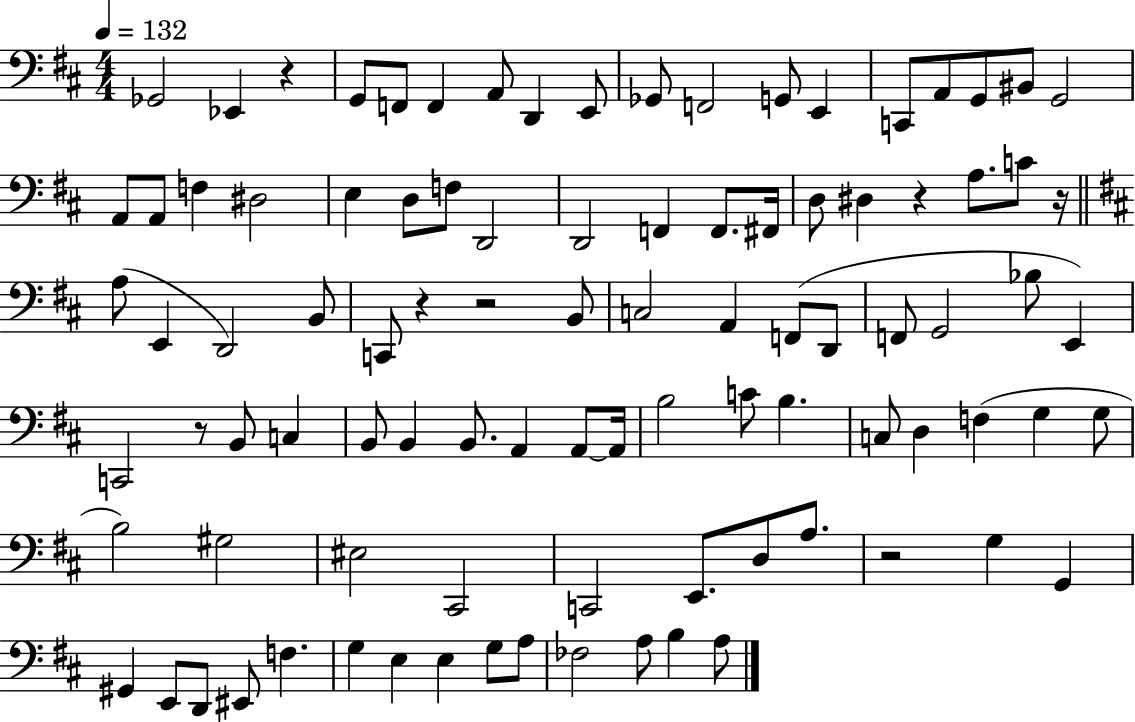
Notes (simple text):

Gb2/h Eb2/q R/q G2/e F2/e F2/q A2/e D2/q E2/e Gb2/e F2/h G2/e E2/q C2/e A2/e G2/e B#2/e G2/h A2/e A2/e F3/q D#3/h E3/q D3/e F3/e D2/h D2/h F2/q F2/e. F#2/s D3/e D#3/q R/q A3/e. C4/e R/s A3/e E2/q D2/h B2/e C2/e R/q R/h B2/e C3/h A2/q F2/e D2/e F2/e G2/h Bb3/e E2/q C2/h R/e B2/e C3/q B2/e B2/q B2/e. A2/q A2/e A2/s B3/h C4/e B3/q. C3/e D3/q F3/q G3/q G3/e B3/h G#3/h E#3/h C#2/h C2/h E2/e. D3/e A3/e. R/h G3/q G2/q G#2/q E2/e D2/e E#2/e F3/q. G3/q E3/q E3/q G3/e A3/e Fb3/h A3/e B3/q A3/e